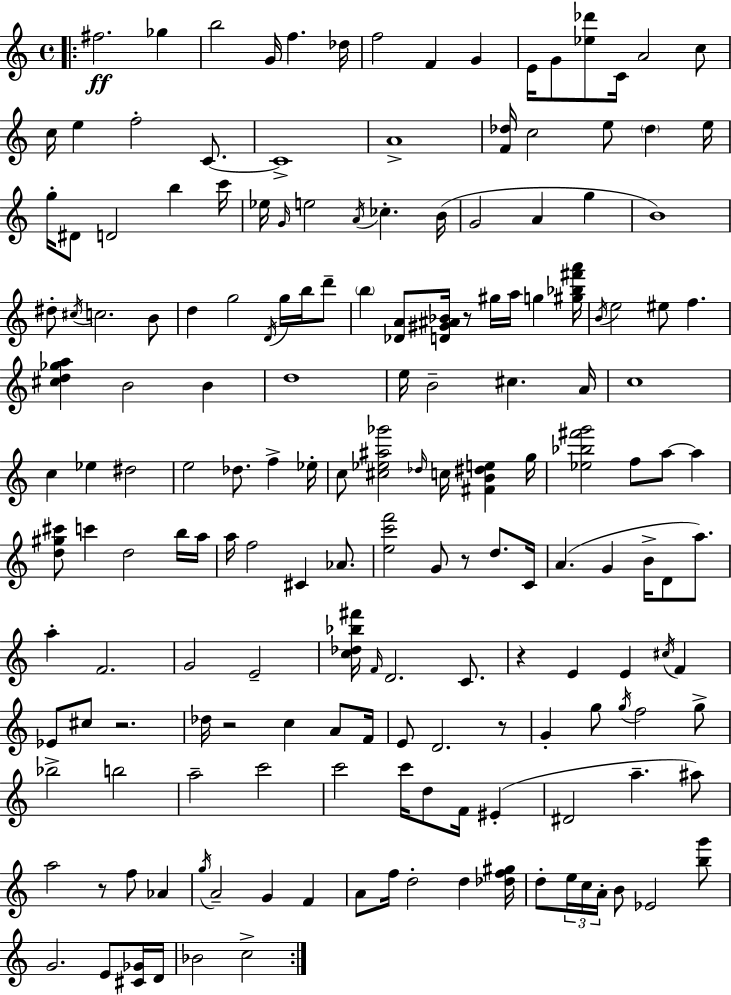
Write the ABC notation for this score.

X:1
T:
M:C
L:1/8
K:Am
|: !ff!^f6 _g2 | b4 G/2 f3 _d/2 | f4 F2 G2 | E/2 G [_e_d'] C/2 A4 c |
c/2 e2 .f4 C3/2- | !accent!C8 | !accent!A8 | [F_d]/2 c4 e _d2 e/2 |
.g/2 ^D =D4 b2 c'/2 | _e/2 {G/2} =e4 {/A/2} ._c3 (B/2 | G4 A2 g2 | B8) |
.^d {/^c/2} =c6 B | d2 g4 {/D/2} g/2 b/2 !tenuto!d' | b2 [_DA] [=D^G^A_B]/2 z ^g/2 =a/2 =g2 [^g_b^f'=a']/2 | {/B/2} e4 ^e f3 |
[^cd_ga]2 B4 B2 | d8 | e/2 !tenuto!B4 ^c3 A/2 | c8 |
c2 _e2 ^d4 | e4 _d3/2 !accent!f2 ._e/2 | c [^c_e^a_g']4 {_d/2} =c/2 [^FB^d=e]2 =g/2 | [_e_b^f'g']4 =f a- a2 |
[d^g^c'] =c'2 d4 b/2 a/2 | a/2 f4 ^C2 _A3/2 | [ec'f']4 G z d3/2 C/2 | (A3 G2 !accent!B/2 D a3/2) |
.a2 F6 | G4 !tenuto!E4 | [c_d_b^f']/2 {=F/2} =D6 C3/2 | z2 E2 E2 {/^c/2} F2 |
_E ^c z6 | _d/2 z4 c2 A F/2 | E D6 z | .G2 g {/g/2} f4 !accent!g |
!accent!_b4 =b4 | !tenuto!a4 c'4 | c'4 c'/2 d F/2 (.^E2 | ^D4 !tenuto!a3 ^a) |
a4 z f _A2 | {/g/2} !tenuto!A4 G2 F2 | A f/2 .d4 d2 [_df^g]/2 | .d (3e/2 c/2 .A/2 B _E4 [bg'] |
G6 E [^C_G]/2 D/2 | _B4 !accent!c4 :|